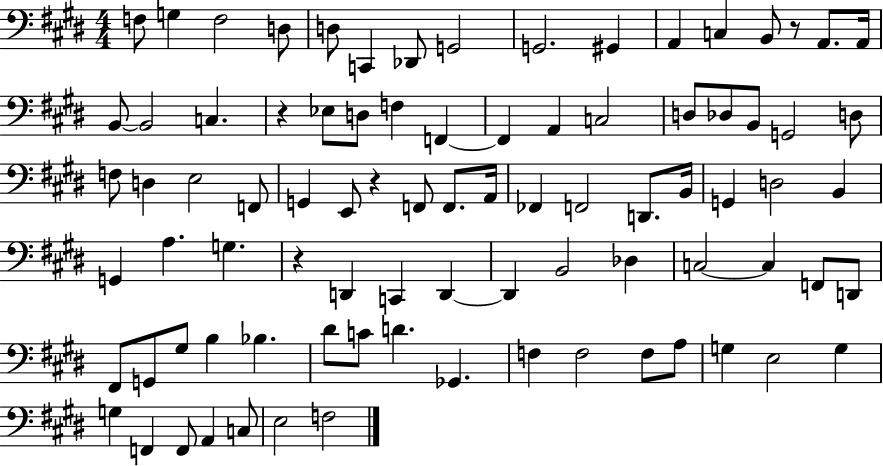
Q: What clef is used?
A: bass